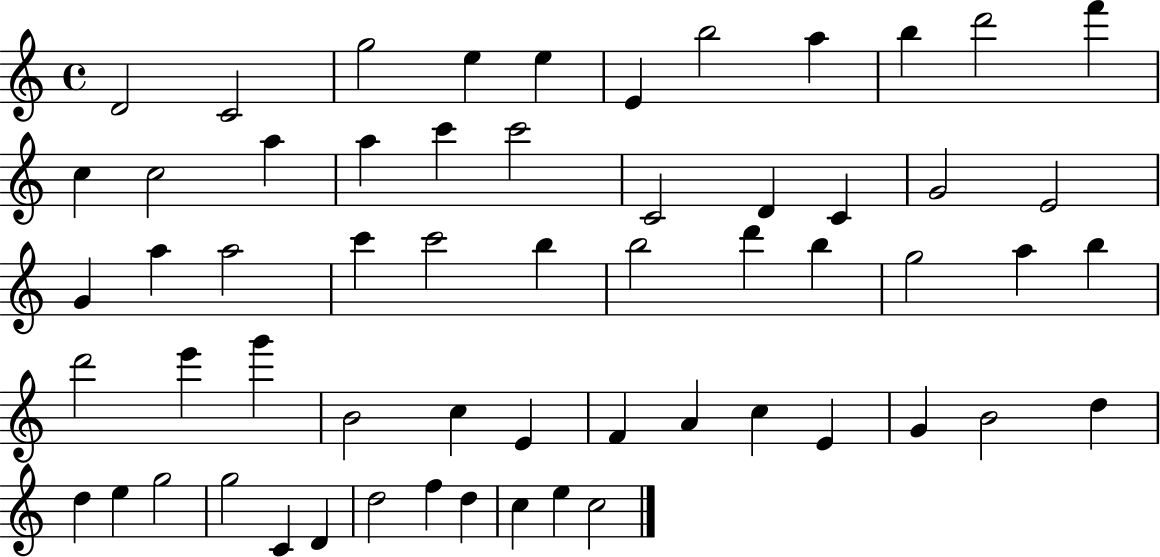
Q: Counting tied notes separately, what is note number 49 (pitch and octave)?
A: E5